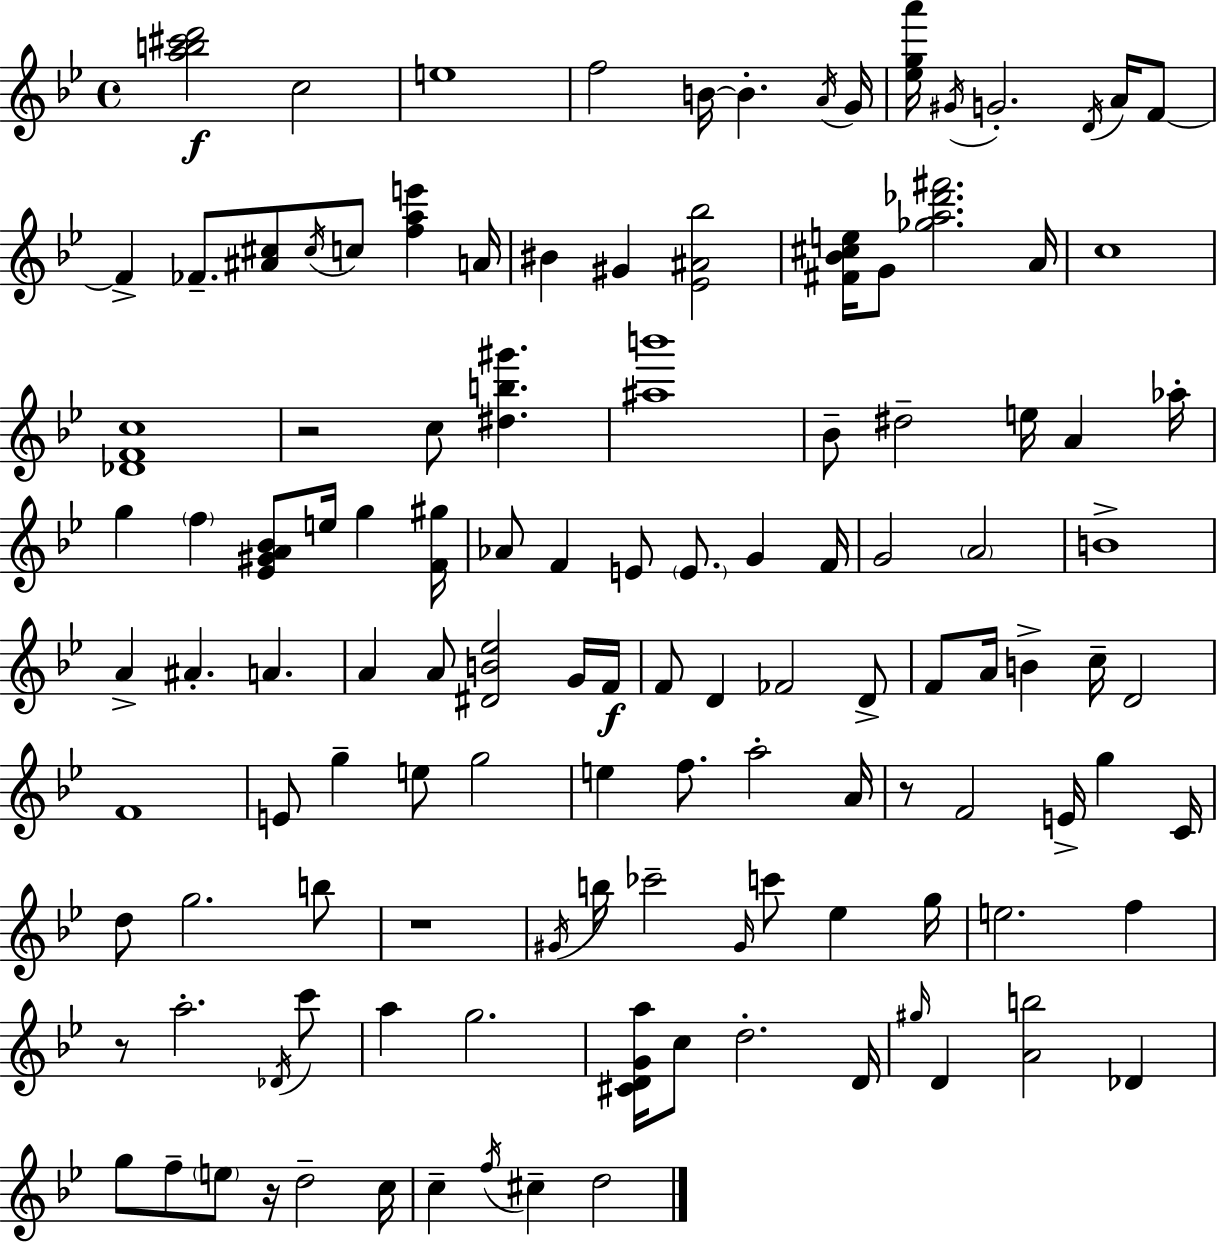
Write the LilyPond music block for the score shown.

{
  \clef treble
  \time 4/4
  \defaultTimeSignature
  \key bes \major
  <a'' b'' cis''' d'''>2\f c''2 | e''1 | f''2 b'16~ b'4.-. \acciaccatura { a'16 } g'16 | <ees'' g'' a'''>16 \acciaccatura { gis'16 } g'2.-. \acciaccatura { d'16 } a'16 f'8~ | \break f'4-> fes'8.-- <ais' cis''>8 \acciaccatura { cis''16 } c''8 <f'' a'' e'''>4 a'16 | bis'4 gis'4 <ees' ais' bes''>2 | <fis' bes' cis'' e''>16 g'8 <ges'' a'' des''' fis'''>2. a'16 | c''1 | \break <des' f' c''>1 | r2 c''8 <dis'' b'' gis'''>4. | <ais'' b'''>1 | bes'8-- dis''2-- e''16 a'4 aes''16-. | \break g''4 \parenthesize f''4 <ees' gis' a' bes'>8 e''16 g''4 <f' gis''>16 | aes'8 f'4 e'8 \parenthesize e'8. g'4 f'16 | g'2 \parenthesize a'2 | b'1-> | \break a'4-> ais'4.-. a'4. | a'4 a'8 <dis' b' ees''>2 g'16 f'16\f | f'8 d'4 fes'2 d'8-> | f'8 a'16 b'4-> c''16-- d'2 | \break f'1 | e'8 g''4-- e''8 g''2 | e''4 f''8. a''2-. a'16 | r8 f'2 e'16-> g''4 c'16 | \break d''8 g''2. b''8 | r1 | \acciaccatura { gis'16 } b''16 ces'''2-- \grace { gis'16 } c'''8 ees''4 g''16 | e''2. f''4 | \break r8 a''2.-. \acciaccatura { des'16 } c'''8 | a''4 g''2. | <cis' d' g' a''>16 c''8 d''2.-. d'16 | \grace { gis''16 } d'4 <a' b''>2 des'4 | \break g''8 f''8-- \parenthesize e''8 r16 d''2-- c''16 | c''4-- \acciaccatura { f''16 } cis''4-- d''2 | \bar "|."
}